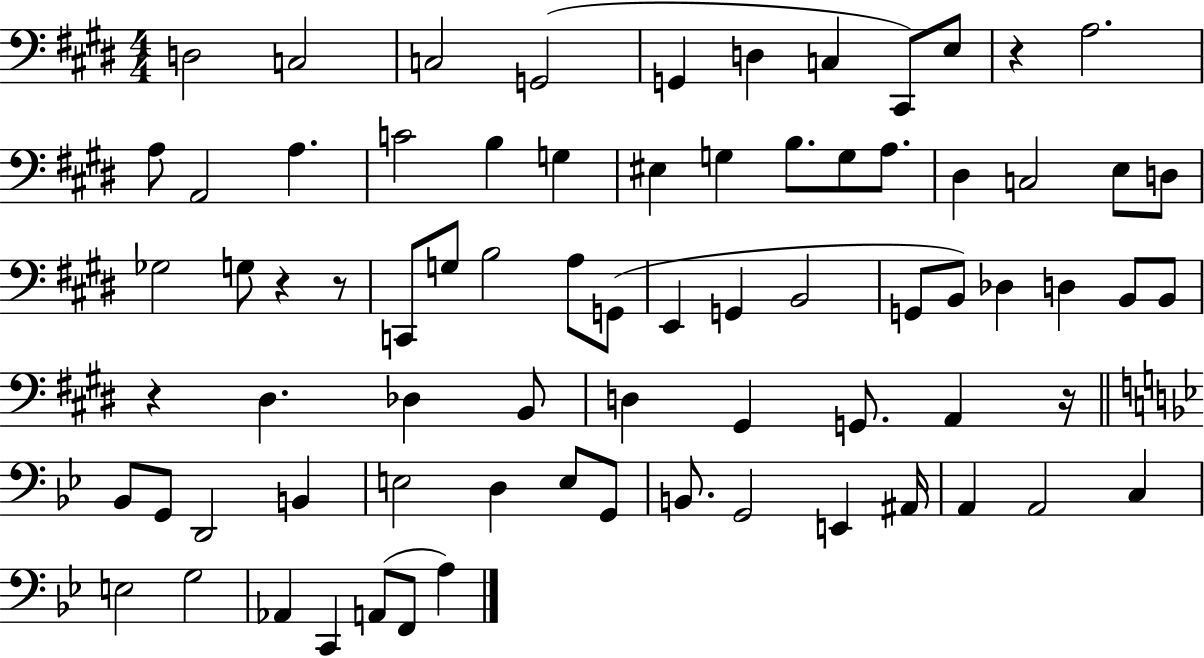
X:1
T:
M:4/4
L:1/8
K:E clef=bass
=D,4 =C,4 | =C,4 (=G,,4 | =G,,2 =D,2 =C,2 ^C,,) E, | z2 A,6 |
A, A,,4 A,3 | =C4 B,2 =G,2 | ^E,2 =G,2 B,3/2 =G, A,3/2 | D,2 =C,4 E, =D, |
_G,4 =G, z2 z | =C,, =G, B,4 A, (=G,, | E,,2 =G,,2 B,,4 | =G,, B,,) _D,2 =D,2 B,, B,, |
z2 D,3 _D,2 B,, | =D,2 G,,2 =G,,3/2 A,,2 z/2 ||
K:Bb clef=bass
B,, G,, D,,4 =B,,2 | =E,4 D,2 =E, G,, | =B,,3/2 G,,4 =E,,2 ^A,,/2 | A,,2 A,,4 C,2 |
=E,4 G,4 | _A,,2 C,,2 (=A,, F,, =A,2) |]